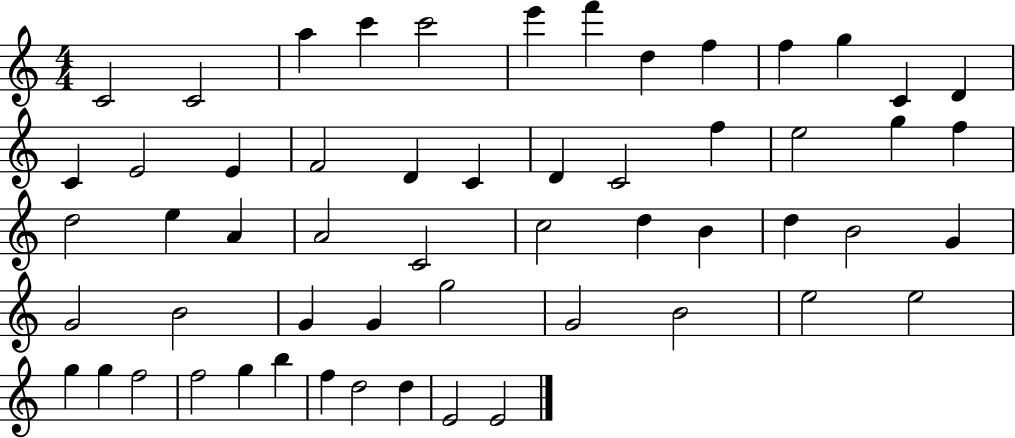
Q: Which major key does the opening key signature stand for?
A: C major